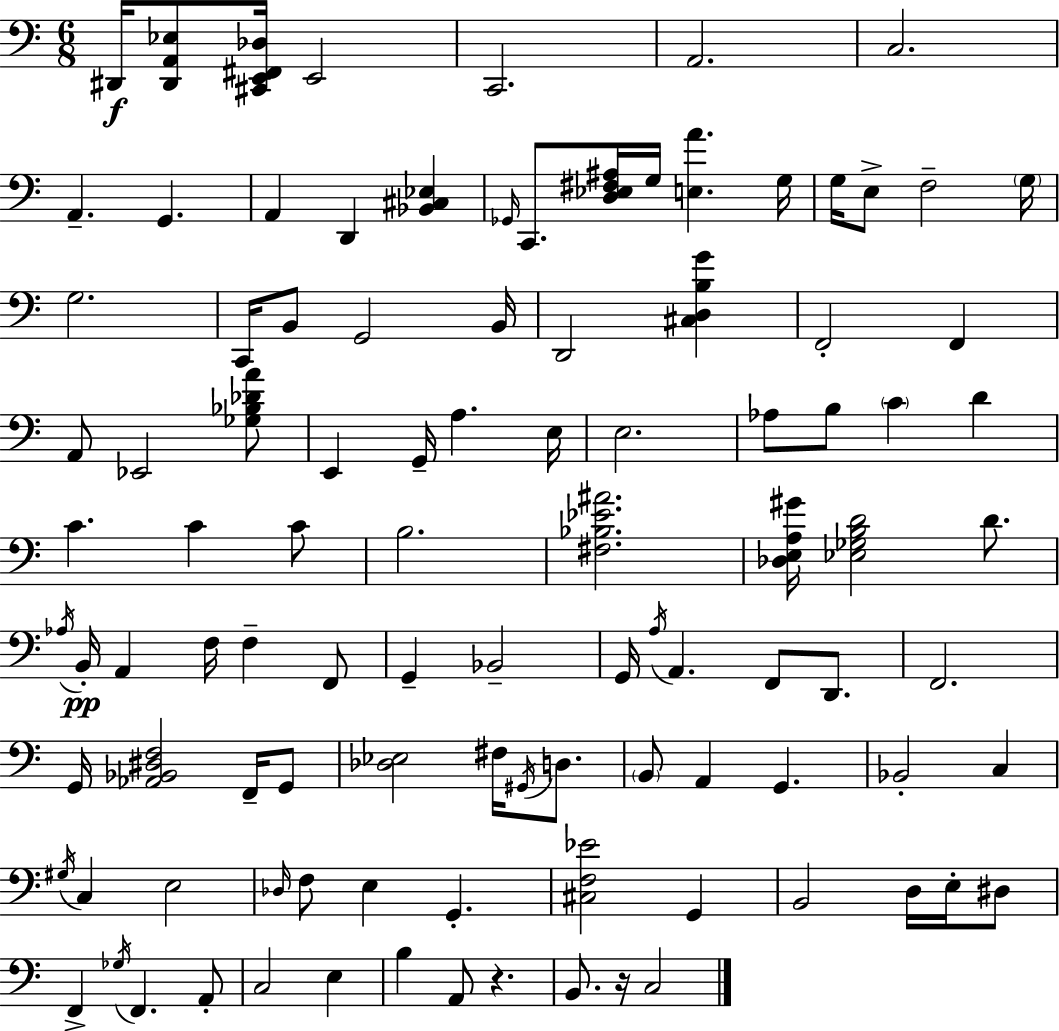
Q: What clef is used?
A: bass